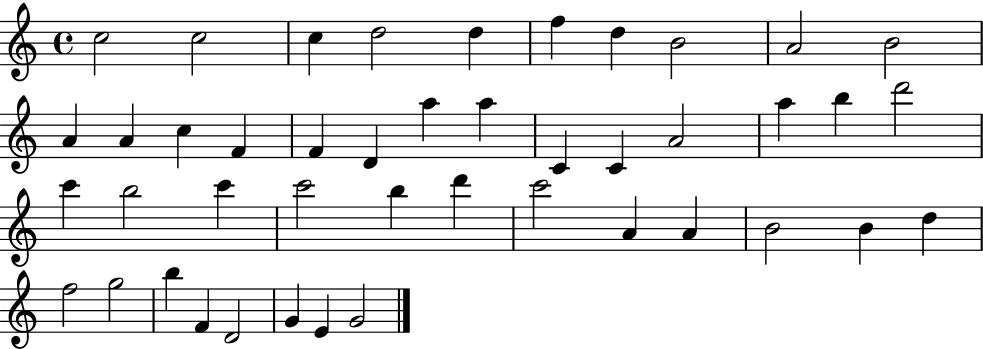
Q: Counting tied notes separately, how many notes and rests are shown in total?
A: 44